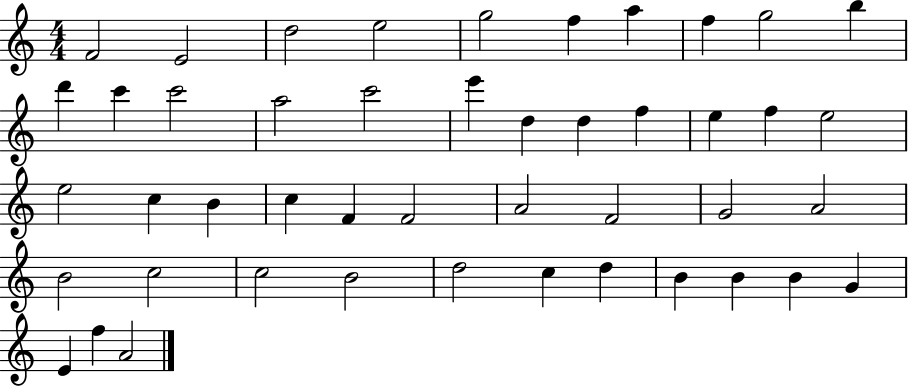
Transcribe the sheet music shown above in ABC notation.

X:1
T:
M:4/4
L:1/8
K:C
F4 E4 | d4 e4 | g4 f2 a2 | f2 g4 b2 |
d'2 c'2 c'4 | a4 c'4 | e'2 d2 d2 f2 | e2 f2 e4 |
e4 c2 B2 | c2 F2 F4 | A4 F4 | G4 A4 |
B4 c4 | c4 B4 | d4 c2 d2 | B2 B2 B2 G2 |
E2 f2 A4 |]